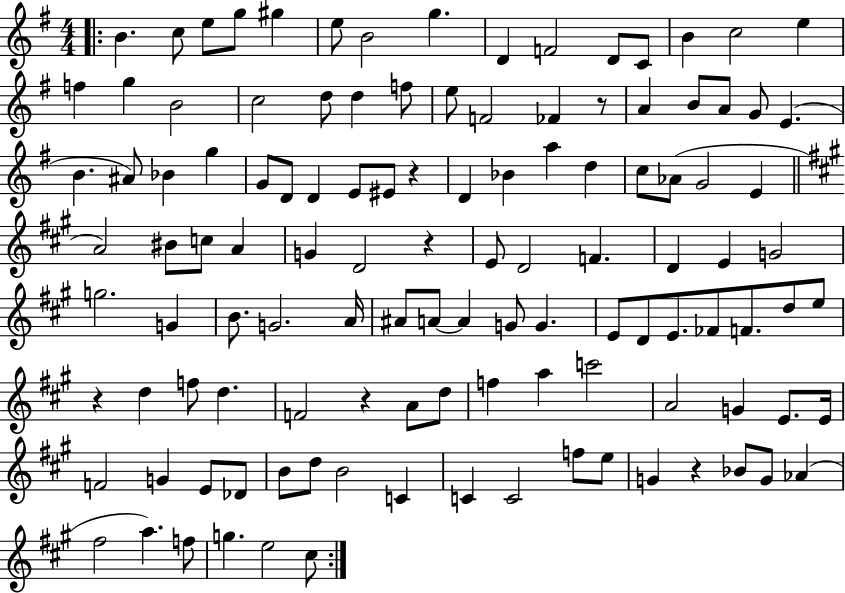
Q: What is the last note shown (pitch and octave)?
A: C#5